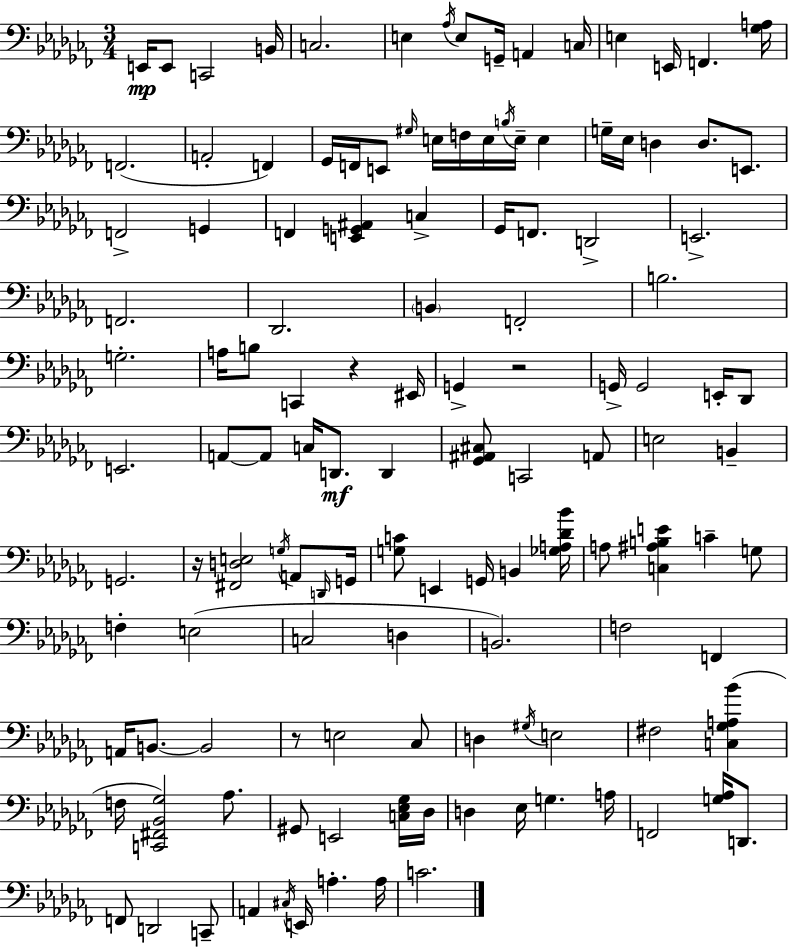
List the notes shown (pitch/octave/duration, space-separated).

E2/s E2/e C2/h B2/s C3/h. E3/q {Ab3/s} E3/e G2/s A2/q C3/s E3/q E2/s F2/q. [Gb3,A3]/s F2/h. A2/h F2/q Gb2/s F2/s E2/e {G#3/s} E3/s F3/s E3/s {B3/s} E3/s E3/q G3/s Eb3/s D3/q D3/e. E2/e. F2/h G2/q F2/q [E2,G2,A#2]/q C3/q Gb2/s F2/e. D2/h E2/h. F2/h. Db2/h. B2/q F2/h B3/h. G3/h. A3/s B3/e C2/q R/q E#2/s G2/q R/h G2/s G2/h E2/s Db2/e E2/h. A2/e A2/e C3/s D2/e. D2/q [Gb2,A#2,C#3]/e C2/h A2/e E3/h B2/q G2/h. R/s [F#2,D3,E3]/h {G3/s} A2/e {D2/s} G2/s [G3,C4]/e E2/q G2/s B2/q [Gb3,A3,Db4,Bb4]/s A3/e [C3,A#3,B3,E4]/q C4/q G3/e F3/q E3/h C3/h D3/q B2/h. F3/h F2/q A2/s B2/e. B2/h R/e E3/h Cb3/e D3/q {G#3/s} E3/h F#3/h [C3,Gb3,A3,Bb4]/q F3/s [C2,F#2,Bb2,Gb3]/h Ab3/e. G#2/e E2/h [C3,Eb3,Gb3]/s Db3/s D3/q Eb3/s G3/q. A3/s F2/h [G3,Ab3]/s D2/e. F2/e D2/h C2/e A2/q {C#3/s} E2/s A3/q. A3/s C4/h.